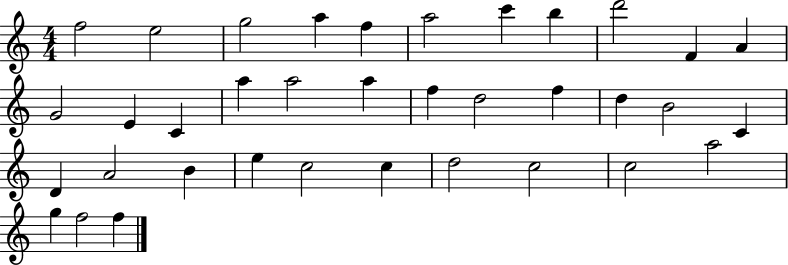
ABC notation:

X:1
T:
M:4/4
L:1/8
K:C
f4 e4 | g4 a2 f2 | a4 c'2 b2 | d'4 F2 A2 |
G4 E2 C2 | a2 a4 a2 | f2 d4 f2 | d2 B4 C2 |
D2 A4 B2 | e2 c4 c2 | d4 c4 | c4 a4 |
g2 f4 f2 |]